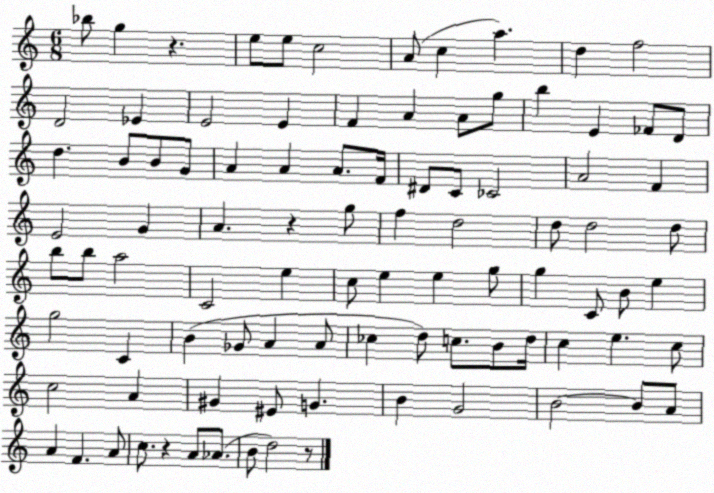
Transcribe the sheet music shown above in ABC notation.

X:1
T:
M:6/8
L:1/8
K:C
_b g2 z3 | e e c4 | (A c2 a3) | d2 f4 |
D4 _E2 | E4 E2 | F2 A2 A g | b2 E2 _F D |
d3 B B G | A2 A2 A3/2 F/2 | ^D C _C4 | A4 F2 |
E4 G2 | A3 z2 g | f2 d4 | d d4 d |
b b a4 | C4 e2 | c e2 e2 g | g2 C B e2 |
g4 C2 | (B2 _G A2 A | _c2 d) =c3/2 B d/2 | c2 e3 c |
c4 A2 | ^G2 ^E =G3 | B2 G4 | B4- B A |
A2 F3 A | c3/2 z2 A (_A3/2 | B d4) z |]